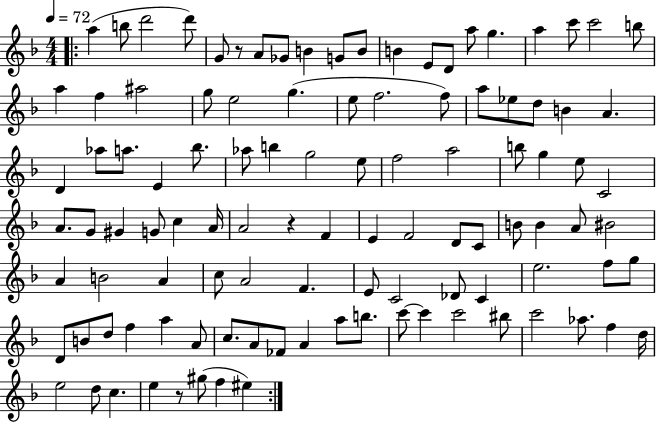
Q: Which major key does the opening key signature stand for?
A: F major